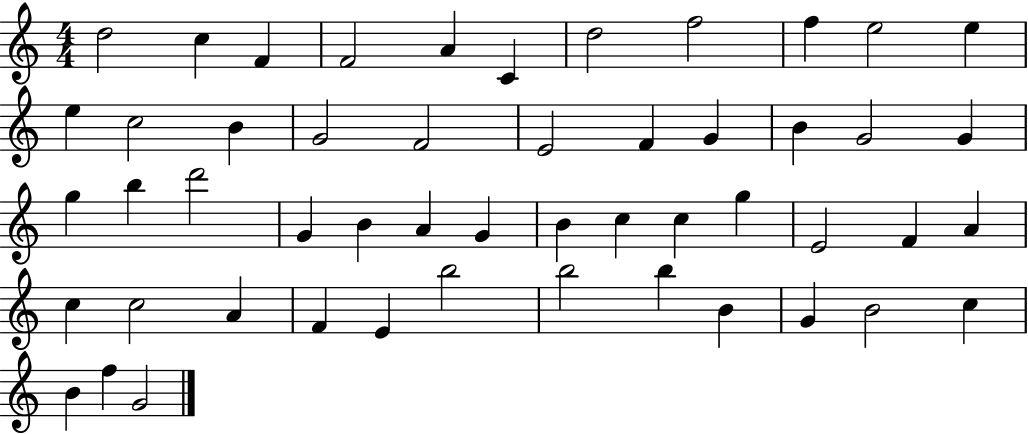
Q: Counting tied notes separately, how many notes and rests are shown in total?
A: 51